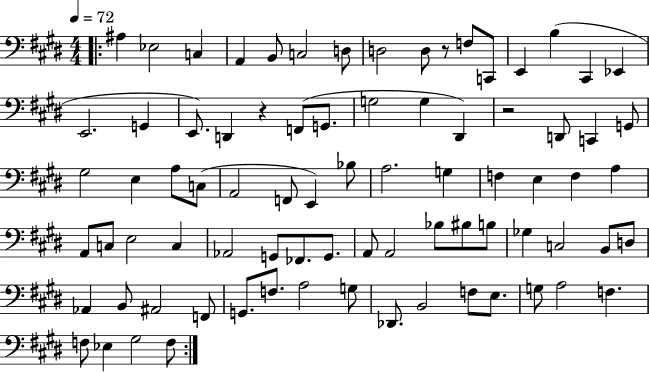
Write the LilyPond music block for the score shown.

{
  \clef bass
  \numericTimeSignature
  \time 4/4
  \key e \major
  \tempo 4 = 72
  \repeat volta 2 { \bar ".|:" ais4 ees2 c4 | a,4 b,8 c2 d8 | d2 d8 r8 f8 c,8 | e,4 b4( cis,4 ees,4 | \break e,2. g,4 | e,8.) d,4 r4 f,8( g,8. | g2 g4 dis,4) | r2 d,8 c,4 g,8 | \break gis2 e4 a8 c8( | a,2 f,8 e,4) bes8 | a2. g4 | f4 e4 f4 a4 | \break a,8 c8 e2 c4 | aes,2 g,8 fes,8. g,8. | a,8 a,2 bes8 bis8 b8 | ges4 c2 b,8 d8 | \break aes,4 b,8 ais,2 f,8 | g,8. f8. a2 g8 | des,8. b,2 f8 e8. | g8 a2 f4. | \break f8 ees4 gis2 f8 | }
}